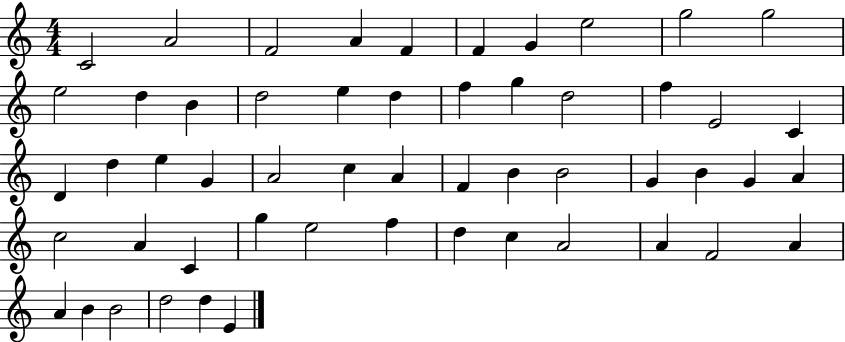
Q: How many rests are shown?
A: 0